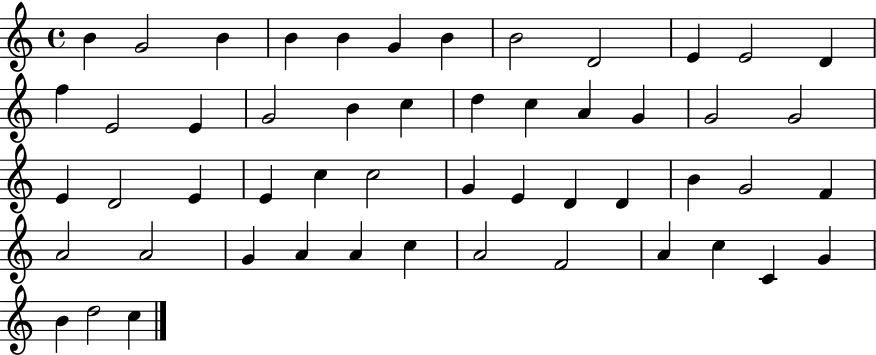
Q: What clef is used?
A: treble